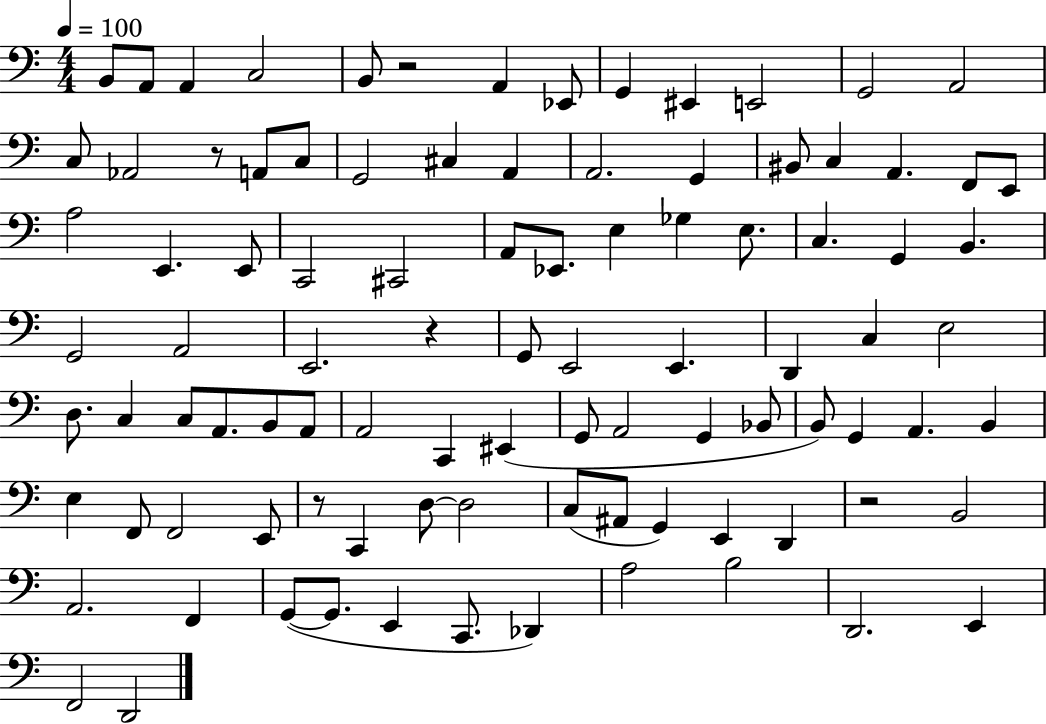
B2/e A2/e A2/q C3/h B2/e R/h A2/q Eb2/e G2/q E#2/q E2/h G2/h A2/h C3/e Ab2/h R/e A2/e C3/e G2/h C#3/q A2/q A2/h. G2/q B#2/e C3/q A2/q. F2/e E2/e A3/h E2/q. E2/e C2/h C#2/h A2/e Eb2/e. E3/q Gb3/q E3/e. C3/q. G2/q B2/q. G2/h A2/h E2/h. R/q G2/e E2/h E2/q. D2/q C3/q E3/h D3/e. C3/q C3/e A2/e. B2/e A2/e A2/h C2/q E#2/q G2/e A2/h G2/q Bb2/e B2/e G2/q A2/q. B2/q E3/q F2/e F2/h E2/e R/e C2/q D3/e D3/h C3/e A#2/e G2/q E2/q D2/q R/h B2/h A2/h. F2/q G2/e G2/e. E2/q C2/e. Db2/q A3/h B3/h D2/h. E2/q F2/h D2/h